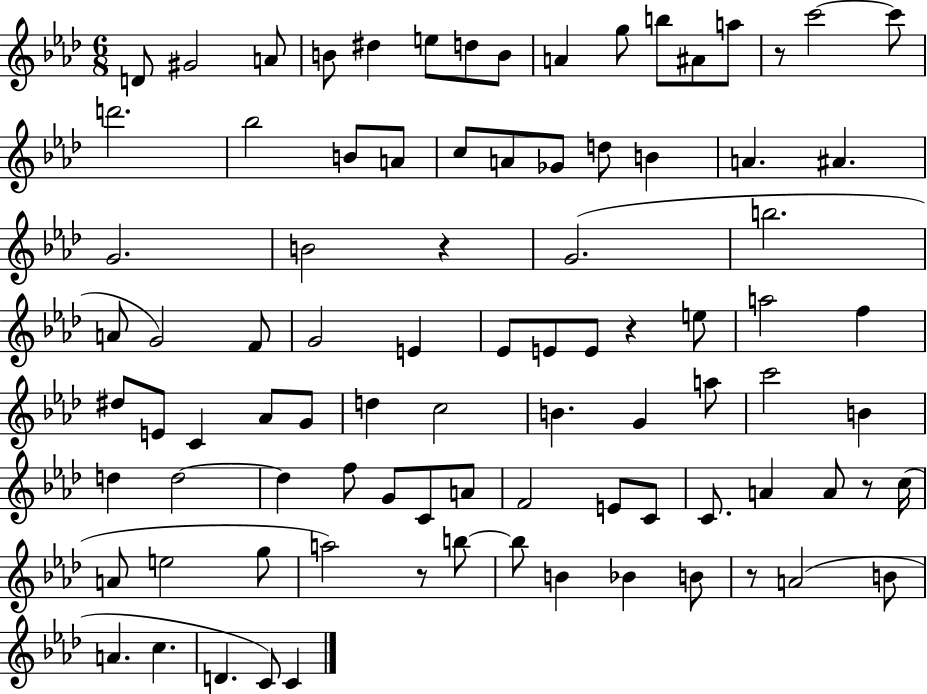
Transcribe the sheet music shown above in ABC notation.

X:1
T:
M:6/8
L:1/8
K:Ab
=D ^G4 =A | =B ^d2 =e =d =B | =A2 g =b ^A =a | z c'4- c' |
=d'6 | b4 =B =A | c =A _G =d =B2 | =A3 ^A3 |
G6 | =B4 z2 | (G6 | =b6 |
=A G4) F | G4 =E2 | E =E =E z2 =e | =a4 f2 |
^d =E C2 A G | =d2 c4 | =B3 G2 =a | c'4 =B2 |
=d2 =d4- | =d2 f G C =A | F4 =E C | C3/2 =A2 =A z (c/2 |
=A =e4 g | =a4) z =b- | =b =B2 _B2 =B | z (=A4 =B |
=A3 c3 | =D3 C) C2 |]